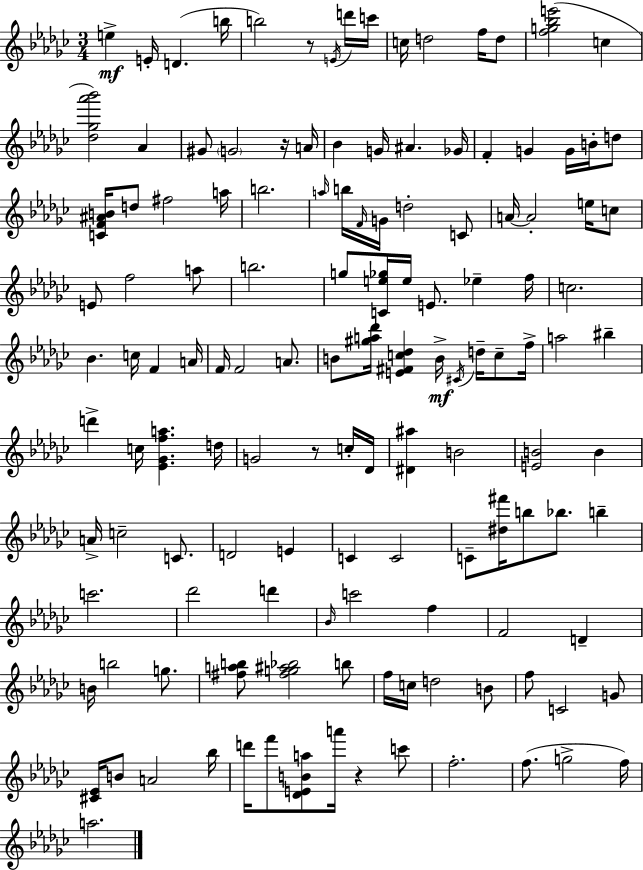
E5/q E4/s D4/q. B5/s B5/h R/e {E4/s} D6/s C6/s C5/s D5/h F5/s D5/e [F5,G5,Bb5,E6]/h C5/q [Db5,Gb5,Ab6,Bb6]/h Ab4/q G#4/e G4/h R/s A4/s Bb4/q G4/s A#4/q. Gb4/s F4/q G4/q G4/s B4/s D5/e [C4,F4,A#4,B4]/s D5/e F#5/h A5/s B5/h. {A5/s} B5/s {F4/s} G4/s D5/h C4/e A4/s A4/h E5/s C5/e E4/e F5/h A5/e B5/h. G5/e [C4,E5,Gb5]/s E5/s E4/e. Eb5/q F5/s C5/h. Bb4/q. C5/s F4/q A4/s F4/s F4/h A4/e. B4/e [G#5,A5,Db6]/s [E4,F#4,C5,Db5]/q B4/s {C#4/s} D5/s C5/e F5/s A5/h B#5/q D6/q C5/s [Eb4,Gb4,F5,A5]/q. D5/s G4/h R/e C5/s Db4/s [D#4,A#5]/q B4/h [E4,B4]/h B4/q A4/s C5/h C4/e. D4/h E4/q C4/q C4/h C4/e [D#5,F#6]/s B5/e Bb5/e. B5/q C6/h. Db6/h D6/q {Bb4/s} C6/h F5/q F4/h D4/q B4/s B5/h G5/e. [F#5,A5,B5]/e [F#5,G5,A#5,Bb5]/h B5/e F5/s C5/s D5/h B4/e F5/e C4/h G4/e [C#4,Eb4]/s B4/e A4/h Bb5/s D6/s F6/e [Db4,E4,B4,A5]/e A6/s R/q C6/e F5/h. F5/e. G5/h F5/s A5/h.